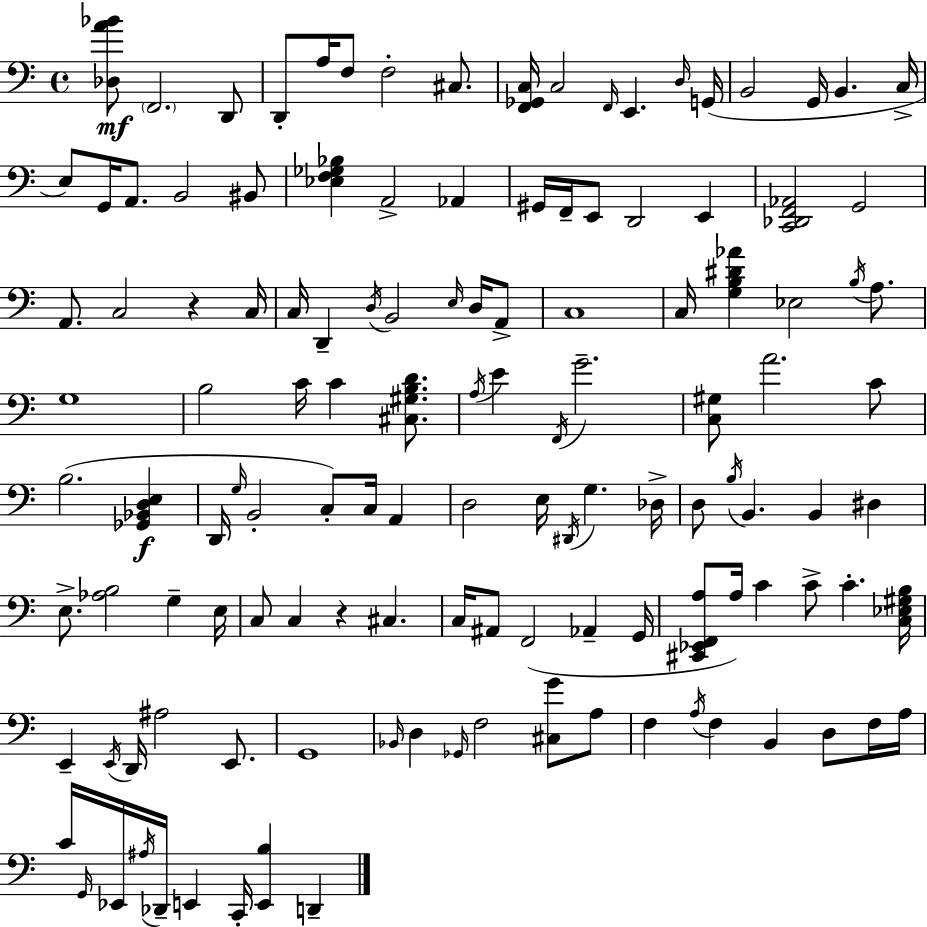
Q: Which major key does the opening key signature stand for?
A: C major